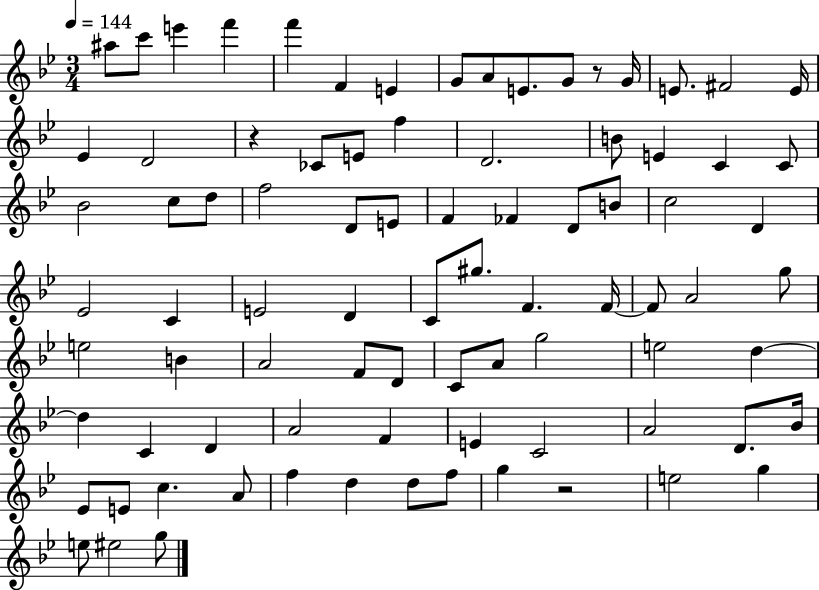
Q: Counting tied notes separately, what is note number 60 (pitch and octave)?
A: C4